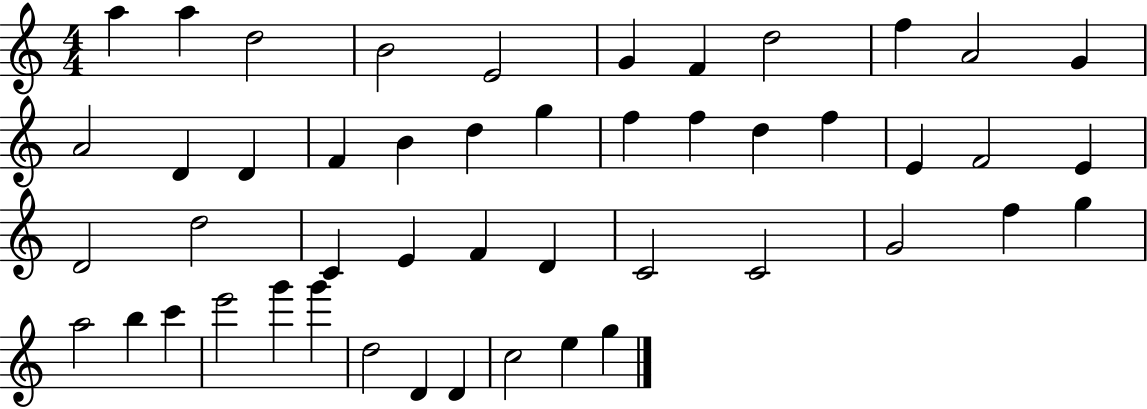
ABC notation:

X:1
T:
M:4/4
L:1/8
K:C
a2 a2 d4 | B4 E4 | G2 F2 d4 | f2 A4 G2 |
A4 D2 D2 | F2 B2 d2 g2 | f2 f2 d2 f2 | E2 F4 E2 |
D4 d4 | C2 E2 F2 D2 | C4 C4 | G4 f2 g2 |
a4 b2 c'2 | e'4 g'2 g'2 | d4 D2 D2 | c4 e2 g2 |]